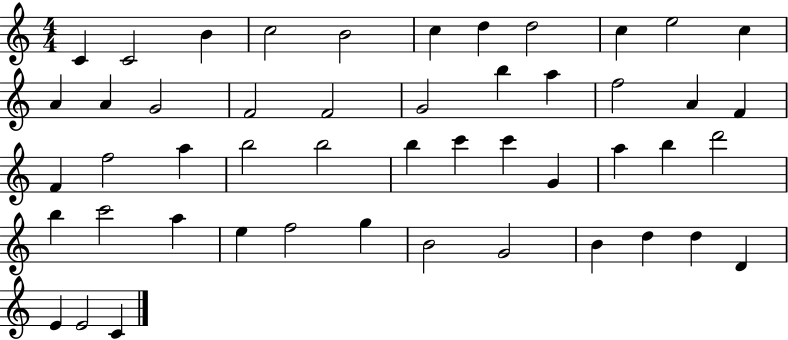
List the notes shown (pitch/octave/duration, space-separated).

C4/q C4/h B4/q C5/h B4/h C5/q D5/q D5/h C5/q E5/h C5/q A4/q A4/q G4/h F4/h F4/h G4/h B5/q A5/q F5/h A4/q F4/q F4/q F5/h A5/q B5/h B5/h B5/q C6/q C6/q G4/q A5/q B5/q D6/h B5/q C6/h A5/q E5/q F5/h G5/q B4/h G4/h B4/q D5/q D5/q D4/q E4/q E4/h C4/q